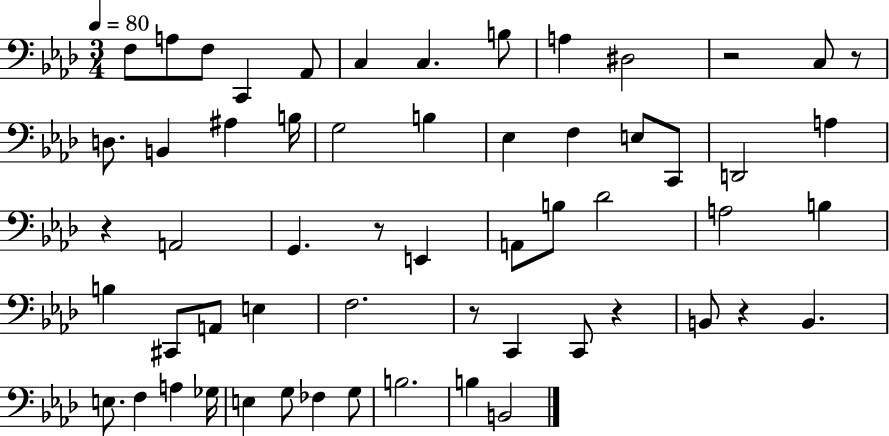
{
  \clef bass
  \numericTimeSignature
  \time 3/4
  \key aes \major
  \tempo 4 = 80
  f8 a8 f8 c,4 aes,8 | c4 c4. b8 | a4 dis2 | r2 c8 r8 | \break d8. b,4 ais4 b16 | g2 b4 | ees4 f4 e8 c,8 | d,2 a4 | \break r4 a,2 | g,4. r8 e,4 | a,8 b8 des'2 | a2 b4 | \break b4 cis,8 a,8 e4 | f2. | r8 c,4 c,8 r4 | b,8 r4 b,4. | \break e8. f4 a4 ges16 | e4 g8 fes4 g8 | b2. | b4 b,2 | \break \bar "|."
}